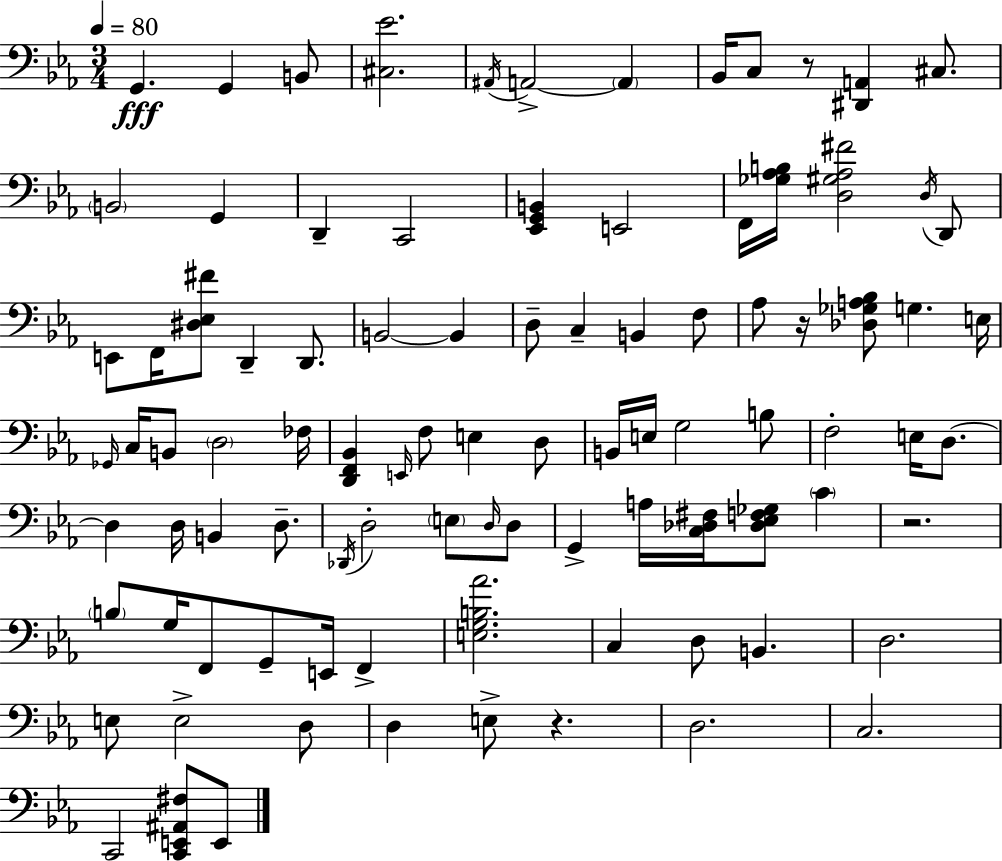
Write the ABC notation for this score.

X:1
T:
M:3/4
L:1/8
Q:1/4=80
K:Cm clef=bass
!fff!G,,3 G,,2 =B,, | [^C,E]6 | {/^A,,/2} !accent!=A,,4- =A,,2 | B,,/2 C, z [^D,,=A,,]2 ^C,3/2 |
=B,,4 G,,2 | !tenuto!D,,2 C,,4 | [E,,G,,=B,,]2 =E,,4 | F,,/2 [_G,A,=B,]/2 [D,^G,A,^F]4 {/D,/2} D,, |
=E,, F,,/2 [^D,_E,^F] !tenuto!=D,,2 =D,,3/2 | =B,,4- =B,,2 | !tenuto!D, !tenuto!C,2 =B,,2 F, | A, z/2 [_D,_G,=A,B,] =G,3 =E,/2 |
{_G,,/2} C,/2 =B,, D,4 _F,/2 | [D,,F,,B,,]2 {=E,,/2} F, =E,2 D, | =B,,/2 =E,/2 G,4 =B, | .F,4 =E,/2 D,3/2- |
D,2 D,/2 =B,,2 !tenuto!D,3/2 | {/_D,,/2} .=D,4 =E, {=D,/2} =D, | !accent!G,,2 =A,/2 [C,_D,^F,]/2 [_D,E,=F,_G,] C2 | z6 |
=B, G,/2 F,, !tenuto!G,, =E,,/2 !accent!F,,2 | [=E,G,=B,A]6 | C,2 D, =B,,3 | D,6 |
=E, !accent!=E,4 D, | D,2 !accent!=E, z3 | D,6 | C,6 |
C,,4 [C,,=E,,^A,,^F,] =E,, |]